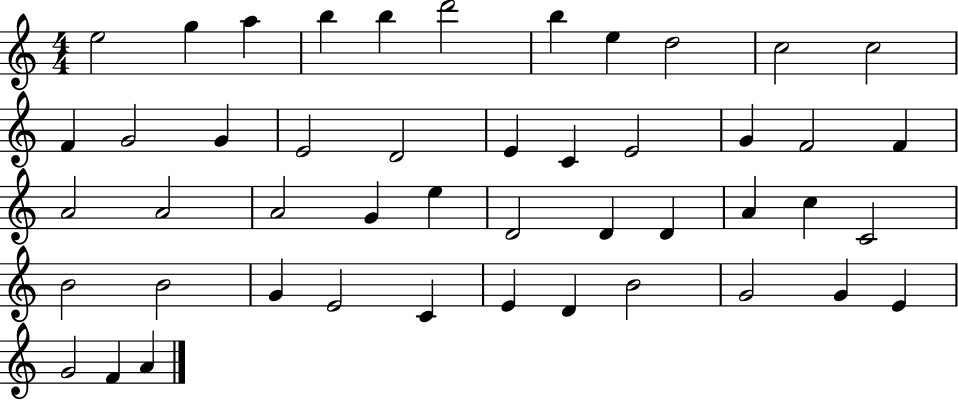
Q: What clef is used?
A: treble